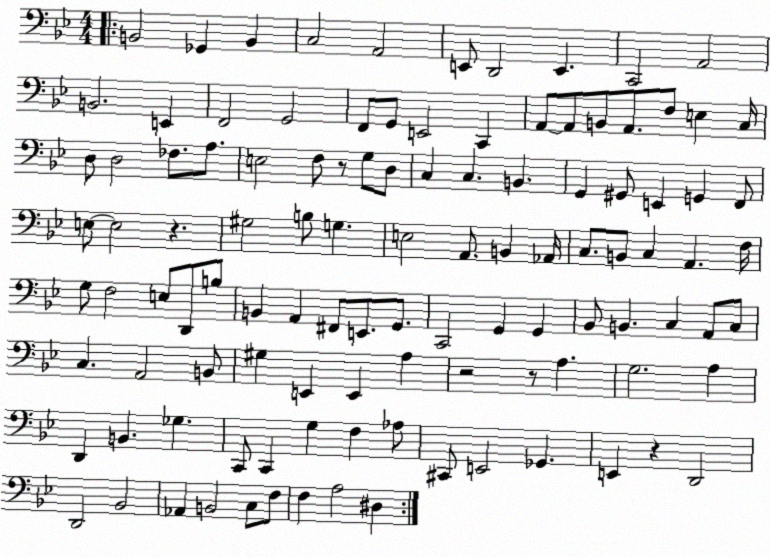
X:1
T:
M:4/4
L:1/8
K:Bb clef=bass
|: =B,,4 _G,,2 =B,,2 | C,4 A,,4 | =E,, D,,4 =E,,3 | C,,4 A,,4 |
=B,,6 =E,,2 | F,,4 G,,4 | F,, G,, =E,,4 C,,2 | A,,- A,, =B,, A,,3/2 F, =E,2 C,/2 |
D, D,4 _F,3/2 A,3/2 | =E,4 F, z G, D, | C,2 C,3 =B,,3 | G,,2 ^G,, =E,,2 =G,,2 F,, |
=E,- =E,4 z3 | ^G,4 =B, =G,3 | =E,4 A,,3/2 =B,,2 _A,,/2 | C,3/2 =B,, C,2 A,,3 F,/2 |
G, F,4 =E, D,, =B, | =B,,2 A,,2 ^F,, =E,,3/2 G,,3/2 | C,,4 G,,2 G,,2 | B,, =B,,3 C,2 A,, C, |
C,3 A,,4 =B,, | ^G,2 =E,,2 =E,,2 A,2 | z4 z A,3 | G,6 A,2 |
D,,2 =B,,3 _G,3 | C,, C,,2 G,2 F,2 _A, | ^C,, =E,,4 _G,,3 | =E,,2 z2 D,,4 |
D,,4 B,,4 | _A,,2 =B,,4 C, F, | F,2 A,4 ^D,2 :|